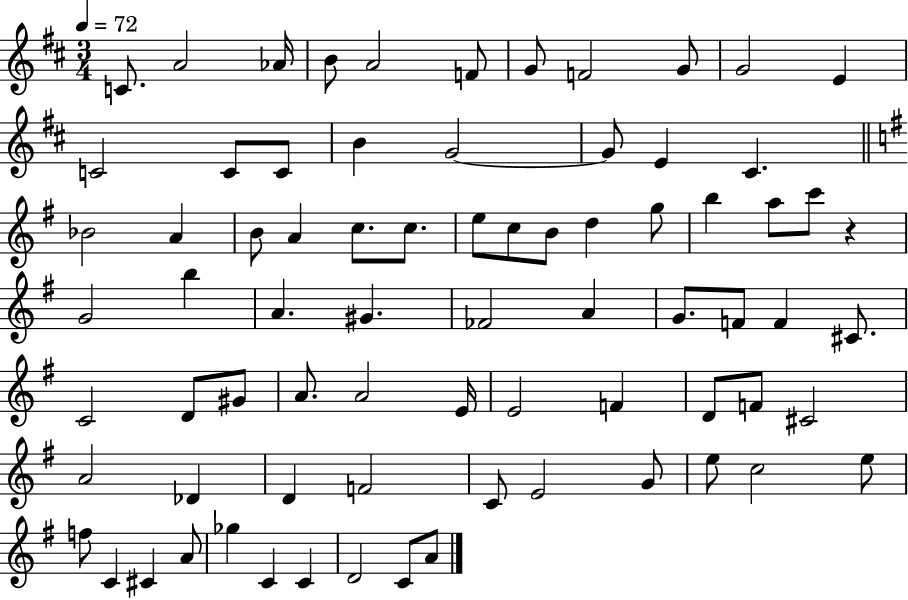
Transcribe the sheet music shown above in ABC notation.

X:1
T:
M:3/4
L:1/8
Q:1/4=72
K:D
=C3/2 A4 _A/2 | B A4 =F | G =F4 G | G4 E2 |
=C4 =C =C | B2 G4- | G E2 C3 ||
K:Em
_B4 A2 | B A2 c3/2 c3/2 | e c B d2 g | b2 a c' z2 |
G4 b2 | A3 ^G3 | _F4 A2 | G3/2 =F =F2 ^C3/2 |
C4 D ^G | A3/2 A4 E/2 | E4 =F2 | D =F ^C4 |
A4 _D2 | D2 =F4 | C E4 G | e c4 e |
=f C2 ^C2 A | _g2 C2 C2 | D4 C A |]